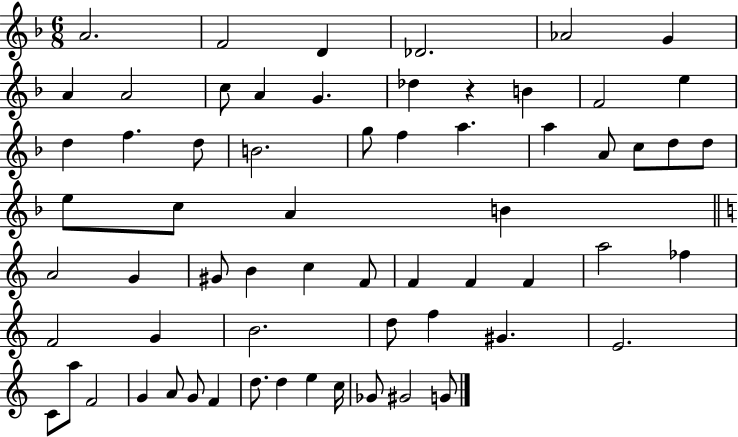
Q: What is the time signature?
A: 6/8